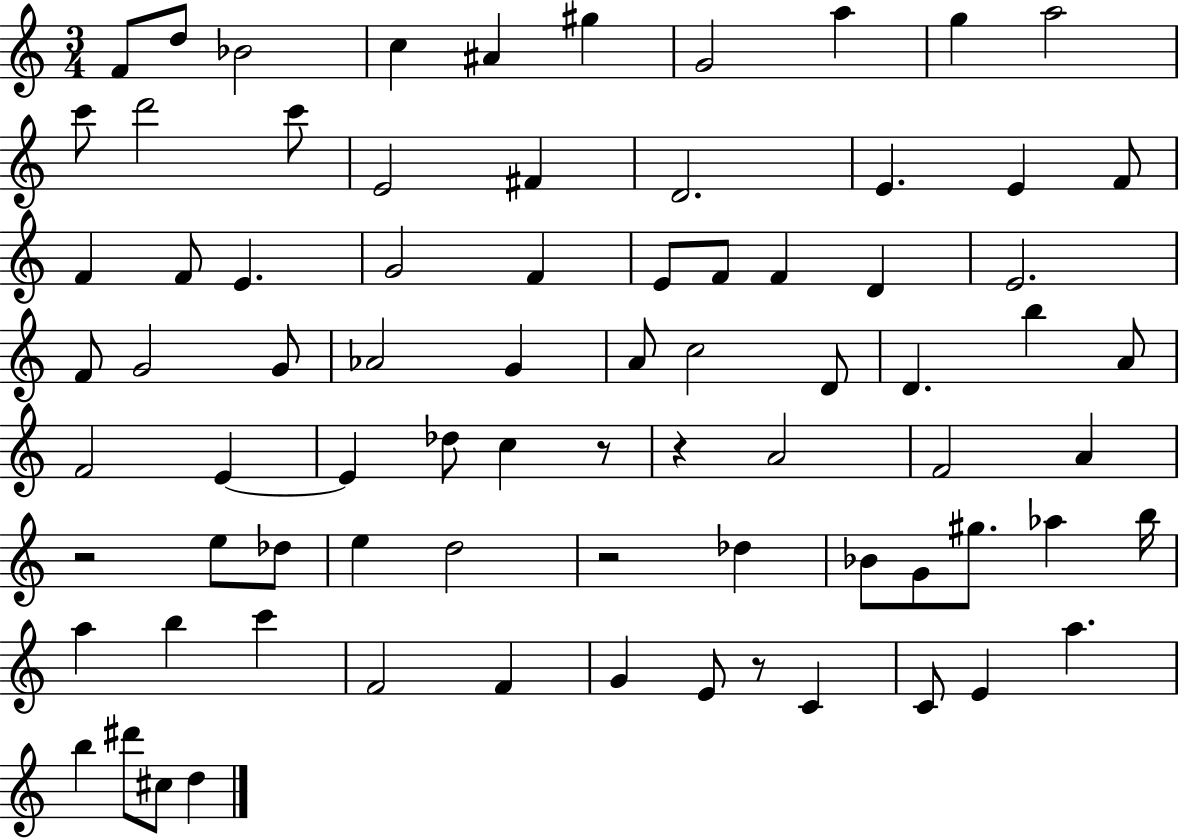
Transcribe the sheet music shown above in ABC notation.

X:1
T:
M:3/4
L:1/8
K:C
F d _B4 | c2 ^A2 ^g2 | G4 a2 | g2 a4 |
c' d'4 c' | E4 ^F2 | D6 | E3 E2 F |
F2 F E3 | G4 F2 | E F F2 D2 | E6 |
F G4 G | _A4 G2 | A c4 D | D3 b2 A |
F4 E2- | E2 _d c2 z | z2 A4 | F4 A2 |
z4 e _d | e2 d4 | z4 _d2 | _B G ^g3/2 _a2 =b/2 |
a2 b2 c'2 | F4 F2 | G2 E z C2 | C E2 a3 |
b2 ^d' ^c =d2 |]